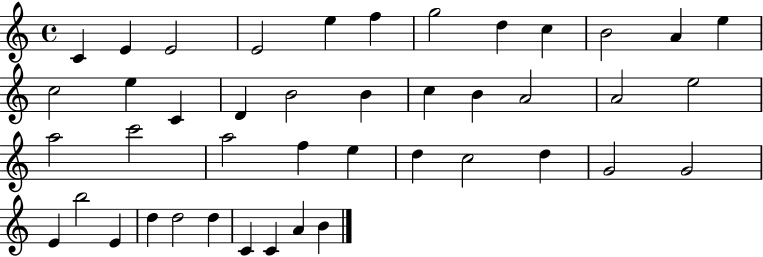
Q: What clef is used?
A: treble